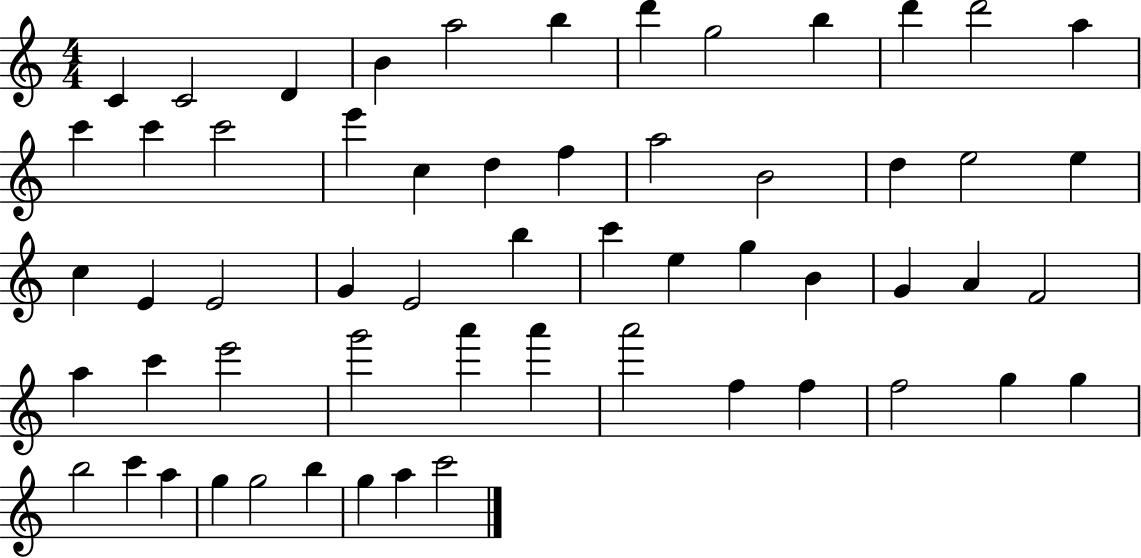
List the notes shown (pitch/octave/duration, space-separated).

C4/q C4/h D4/q B4/q A5/h B5/q D6/q G5/h B5/q D6/q D6/h A5/q C6/q C6/q C6/h E6/q C5/q D5/q F5/q A5/h B4/h D5/q E5/h E5/q C5/q E4/q E4/h G4/q E4/h B5/q C6/q E5/q G5/q B4/q G4/q A4/q F4/h A5/q C6/q E6/h G6/h A6/q A6/q A6/h F5/q F5/q F5/h G5/q G5/q B5/h C6/q A5/q G5/q G5/h B5/q G5/q A5/q C6/h